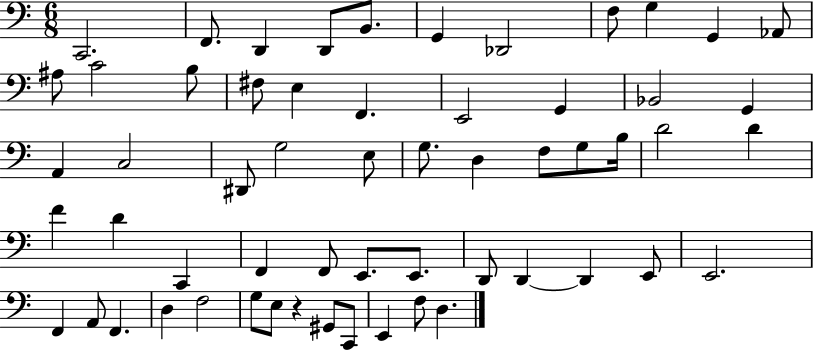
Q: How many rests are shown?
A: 1